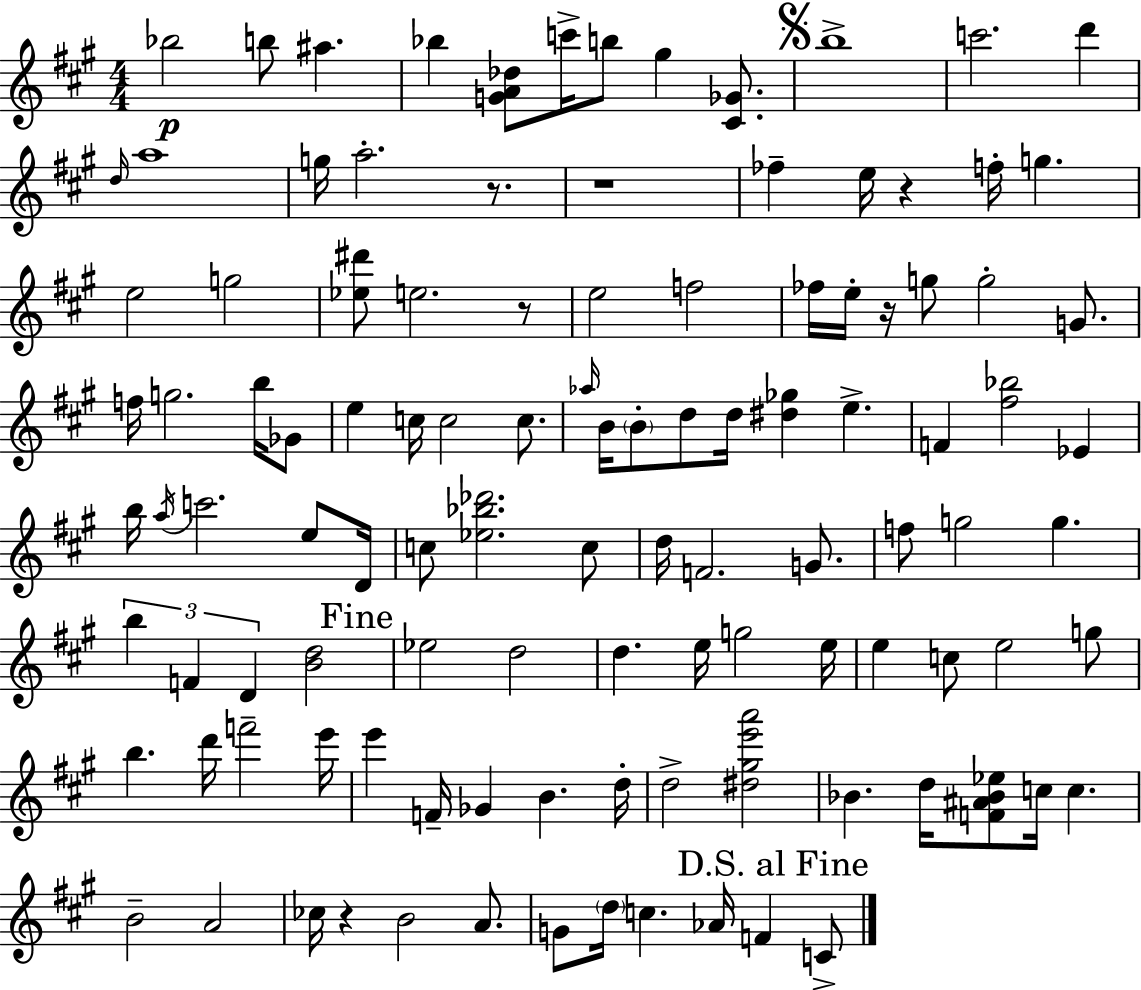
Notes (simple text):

Bb5/h B5/e A#5/q. Bb5/q [G4,A4,Db5]/e C6/s B5/e G#5/q [C#4,Gb4]/e. B5/w C6/h. D6/q {D5/s} A5/w G5/s A5/h. R/e. R/w Fb5/q E5/s R/q F5/s G5/q. E5/h G5/h [Eb5,D#6]/e E5/h. R/e E5/h F5/h Fb5/s E5/s R/s G5/e G5/h G4/e. F5/s G5/h. B5/s Gb4/e E5/q C5/s C5/h C5/e. {Ab5/s} B4/s B4/e D5/e D5/s [D#5,Gb5]/q E5/q. F4/q [F#5,Bb5]/h Eb4/q B5/s {A5/s} C6/h. E5/e D4/s C5/e [Eb5,Bb5,Db6]/h. C5/e D5/s F4/h. G4/e. F5/e G5/h G5/q. 3(B5/q F4/q D4/q) [B4,D5]/h Eb5/h D5/h D5/q. E5/s G5/h E5/s E5/q C5/e E5/h G5/e B5/q. D6/s F6/h E6/s E6/q F4/s Gb4/q B4/q. D5/s D5/h [D#5,G#5,E6,A6]/h Bb4/q. D5/s [F4,A#4,Bb4,Eb5]/e C5/s C5/q. B4/h A4/h Cb5/s R/q B4/h A4/e. G4/e D5/s C5/q. Ab4/s F4/q C4/e